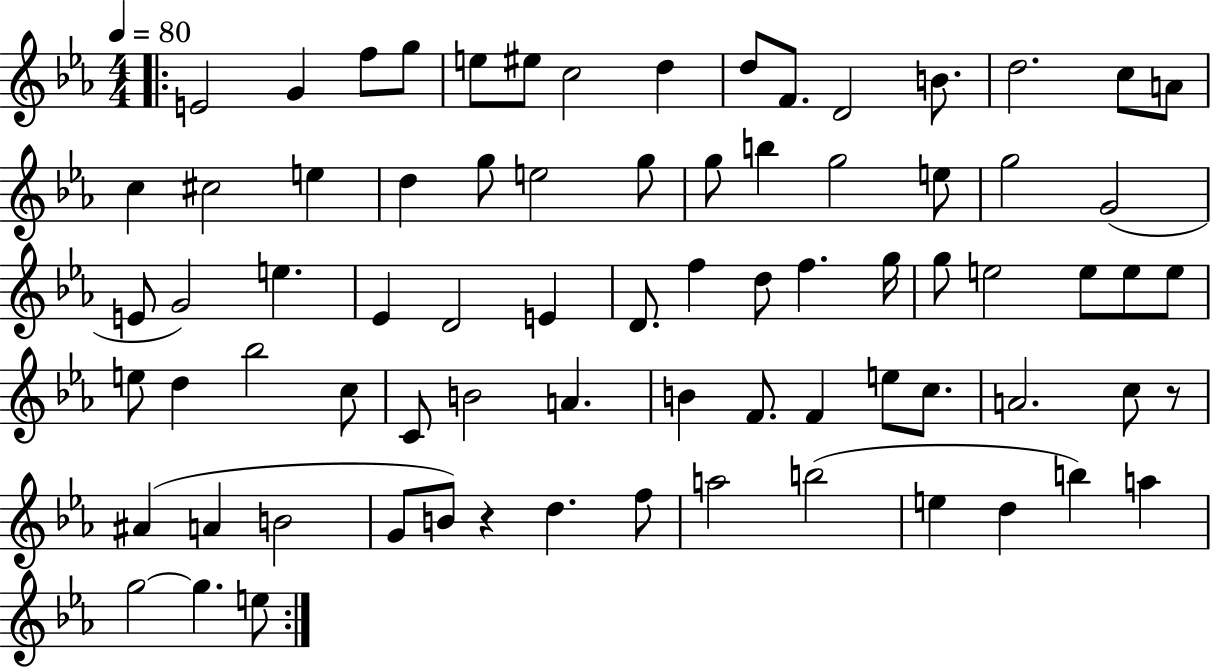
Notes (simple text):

E4/h G4/q F5/e G5/e E5/e E#5/e C5/h D5/q D5/e F4/e. D4/h B4/e. D5/h. C5/e A4/e C5/q C#5/h E5/q D5/q G5/e E5/h G5/e G5/e B5/q G5/h E5/e G5/h G4/h E4/e G4/h E5/q. Eb4/q D4/h E4/q D4/e. F5/q D5/e F5/q. G5/s G5/e E5/h E5/e E5/e E5/e E5/e D5/q Bb5/h C5/e C4/e B4/h A4/q. B4/q F4/e. F4/q E5/e C5/e. A4/h. C5/e R/e A#4/q A4/q B4/h G4/e B4/e R/q D5/q. F5/e A5/h B5/h E5/q D5/q B5/q A5/q G5/h G5/q. E5/e